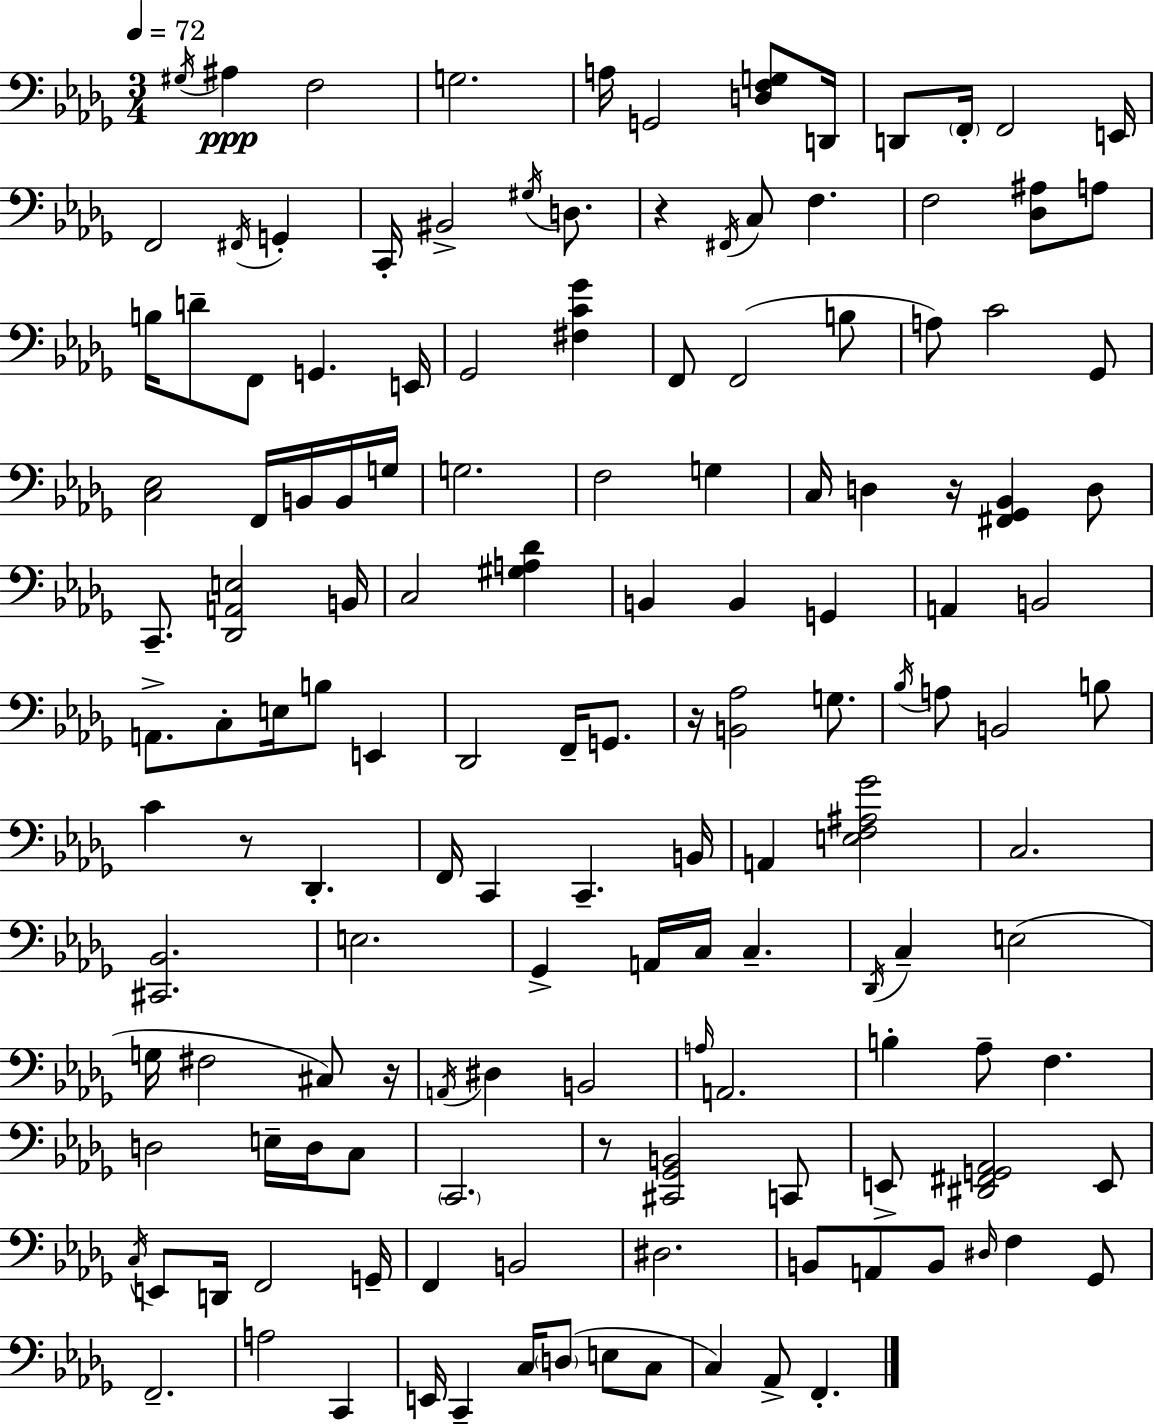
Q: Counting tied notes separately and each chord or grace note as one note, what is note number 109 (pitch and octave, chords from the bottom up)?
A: [C#2,Gb2,B2]